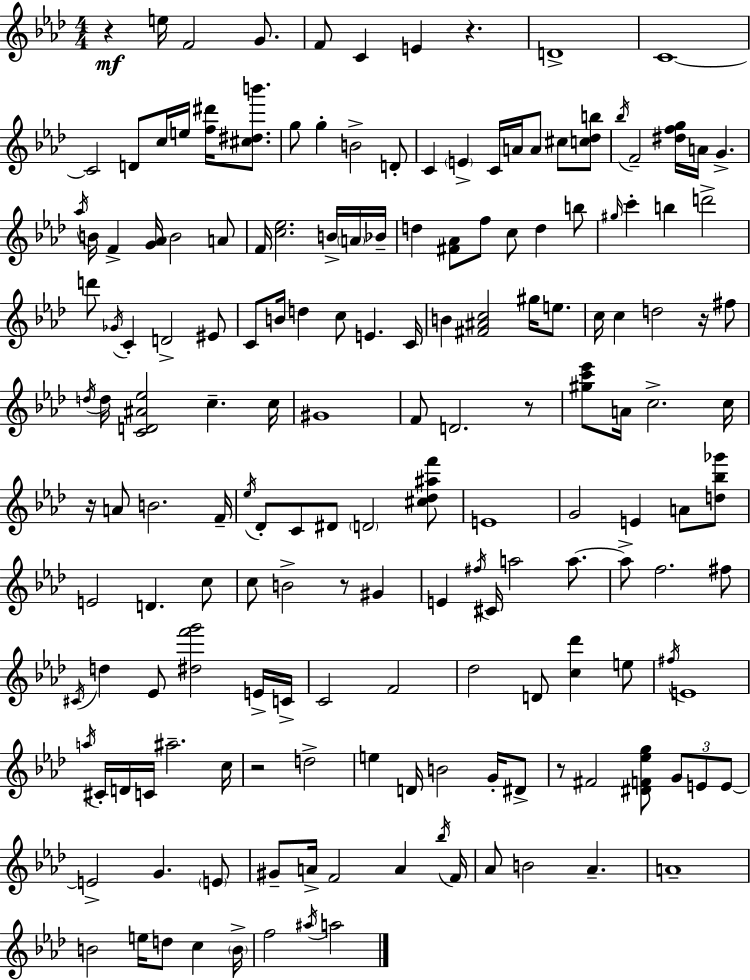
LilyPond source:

{
  \clef treble
  \numericTimeSignature
  \time 4/4
  \key f \minor
  r4\mf e''16 f'2 g'8. | f'8 c'4 e'4 r4. | d'1-> | c'1~ | \break c'2 d'8 c''16 e''16 <f'' dis'''>16 <cis'' dis'' b'''>8. | g''8 g''4-. b'2-> d'8-. | c'4 \parenthesize e'4-> c'16 a'16 a'8 cis''8 <c'' des'' b''>8 | \acciaccatura { bes''16 } f'2-- <dis'' f'' g''>16 a'16 g'4.-> | \break \acciaccatura { aes''16 } b'16 f'4-> <g' aes'>16 b'2 a'8 | f'16 <c'' ees''>2. b'16-> \parenthesize a'16 bes'16-- | d''4 <fis' aes'>8 f''8 c''8 d''4 b''8 | \grace { gis''16 } c'''4-. b''4 d'''2-> | \break d'''8 \acciaccatura { ges'16 } c'4-. d'2-> eis'8 | c'8 b'16 d''4 c''8 e'4. c'16 | b'4 <fis' ais' c''>2 gis''16 e''8. | c''16 c''4 d''2 r16 fis''8 | \break \acciaccatura { d''16 } d''16 <c' d' ais' ees''>2 c''4.-- c''16 | gis'1 | f'8 d'2. r8 | <gis'' c''' ees'''>8 a'16 c''2.-> c''16 | \break r16 a'8 b'2. f'16-- | \acciaccatura { ees''16 } des'8-. c'8 dis'8 \parenthesize d'2 <cis'' des'' ais'' f'''>8 | e'1 | g'2 e'4 a'8 <d'' bes'' ges'''>8 | \break e'2 d'4. c''8 | c''8 b'2-> r8 gis'4 | e'4 \acciaccatura { fis''16 } cis'16 a''2 a''8.~ | a''8-> f''2. fis''8 | \break \acciaccatura { cis'16 } d''4 ees'8 <dis'' f''' g'''>2 e'16-> c'16-> | c'2 f'2 | des''2 d'8 <c'' des'''>4 e''8 | \acciaccatura { fis''16 } e'1 | \break \acciaccatura { a''16 } cis'16-. d'16 c'16 ais''2.-- c''16 | r2 d''2-> | e''4 d'16 b'2 g'16-. dis'8-> | r8 fis'2 <dis' f' ees'' g''>8 \tuplet 3/2 { g'8 e'8 e'8~ } | \break e'2-> g'4. \parenthesize e'8 | gis'8-- a'16-> f'2 a'4 \acciaccatura { bes''16 } f'16 | aes'8 b'2 aes'4.-- | a'1-- | \break b'2 e''16 d''8 c''4 \parenthesize b'16-> | f''2 \acciaccatura { ais''16 } a''2 | \bar "|."
}